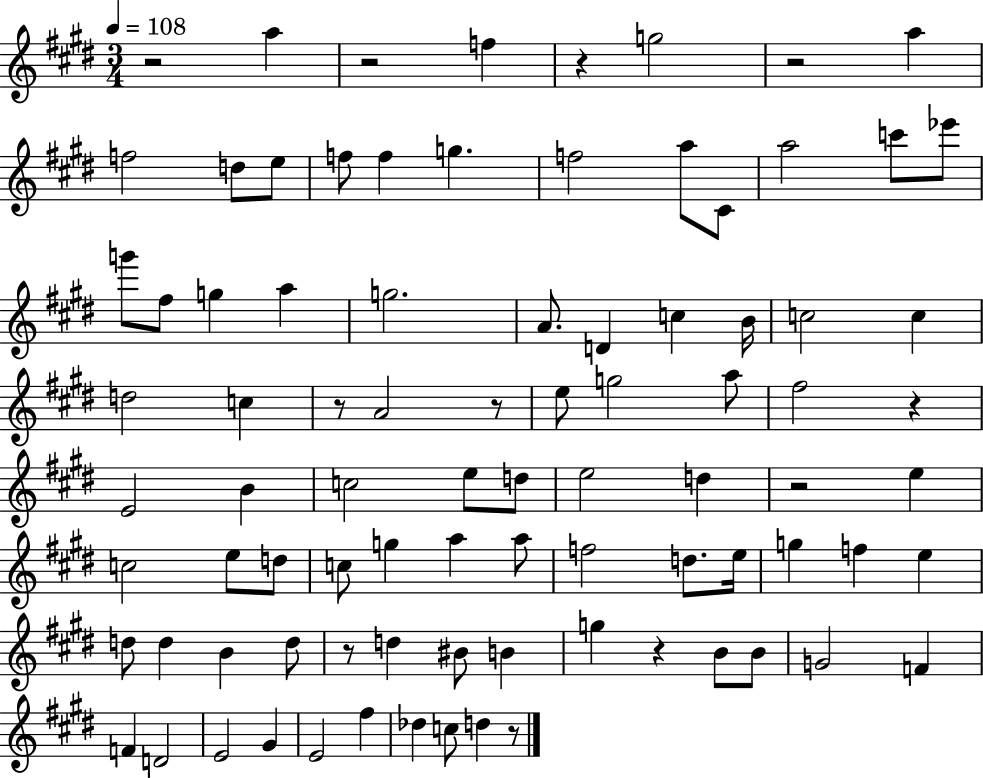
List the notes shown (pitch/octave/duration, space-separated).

R/h A5/q R/h F5/q R/q G5/h R/h A5/q F5/h D5/e E5/e F5/e F5/q G5/q. F5/h A5/e C#4/e A5/h C6/e Eb6/e G6/e F#5/e G5/q A5/q G5/h. A4/e. D4/q C5/q B4/s C5/h C5/q D5/h C5/q R/e A4/h R/e E5/e G5/h A5/e F#5/h R/q E4/h B4/q C5/h E5/e D5/e E5/h D5/q R/h E5/q C5/h E5/e D5/e C5/e G5/q A5/q A5/e F5/h D5/e. E5/s G5/q F5/q E5/q D5/e D5/q B4/q D5/e R/e D5/q B#4/e B4/q G5/q R/q B4/e B4/e G4/h F4/q F4/q D4/h E4/h G#4/q E4/h F#5/q Db5/q C5/e D5/q R/e